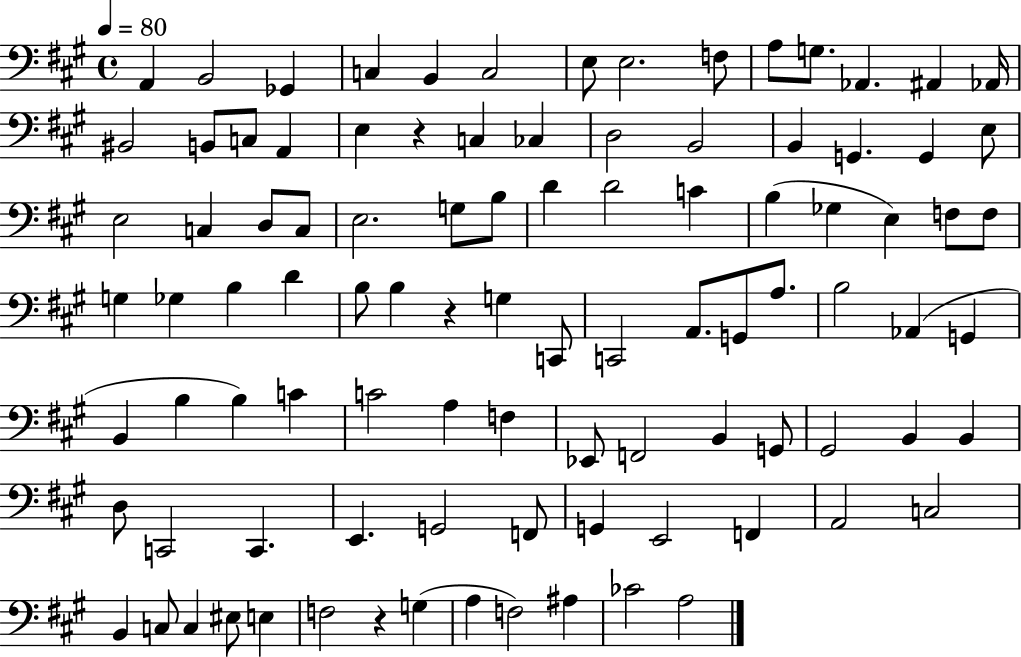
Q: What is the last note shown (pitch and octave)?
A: A3